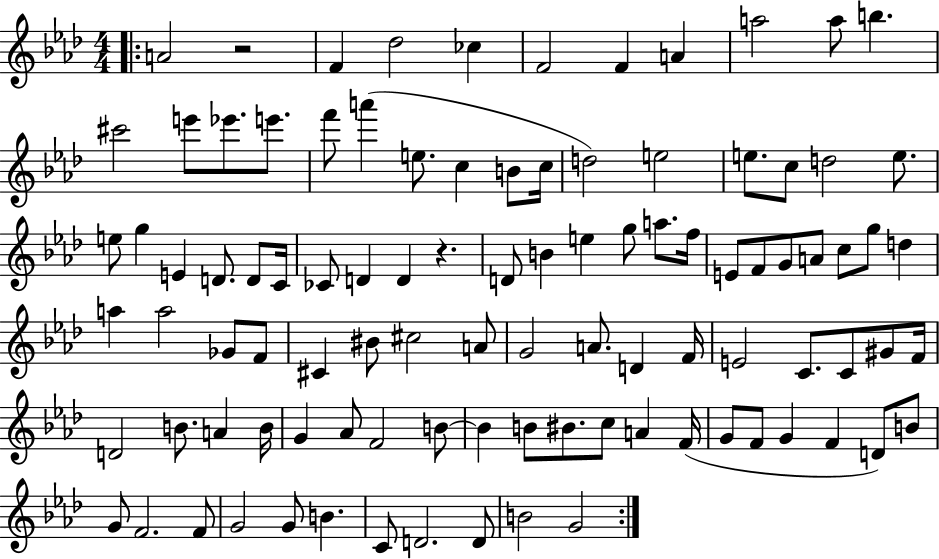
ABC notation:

X:1
T:
M:4/4
L:1/8
K:Ab
|: =A4 z4 | F2 d4 _c2 | F4 F2 =A2 | =a4 =a =b3 |
^c'4 =e' _e'3/2 =e'3/2 | f' (=a'2 =e3/2 c2 =B c/2 | =d4) =e4 | =e3/2 c =d4 =e3/2 |
=e g2 =E2 =D3/2 =D C/2 | _C =D2 =D2 z3 | =D =B2 =e2 g =a3/2 f/2 | =E F G =A c g =d2 |
=a2 =a4 _G F | ^C2 ^B ^c4 =A | G4 =A3/2 =D2 F/2 | =E4 C3/2 C ^G F/2 |
=D4 =B3/2 =A2 =B/2 | G2 A F4 =B- | =B2 =B ^B3/2 c =A2 (F/2 | G F G2 F2 =D) =B |
G F6 F | G4 G =B3 | C =D6 =D | =B4 G4 :|